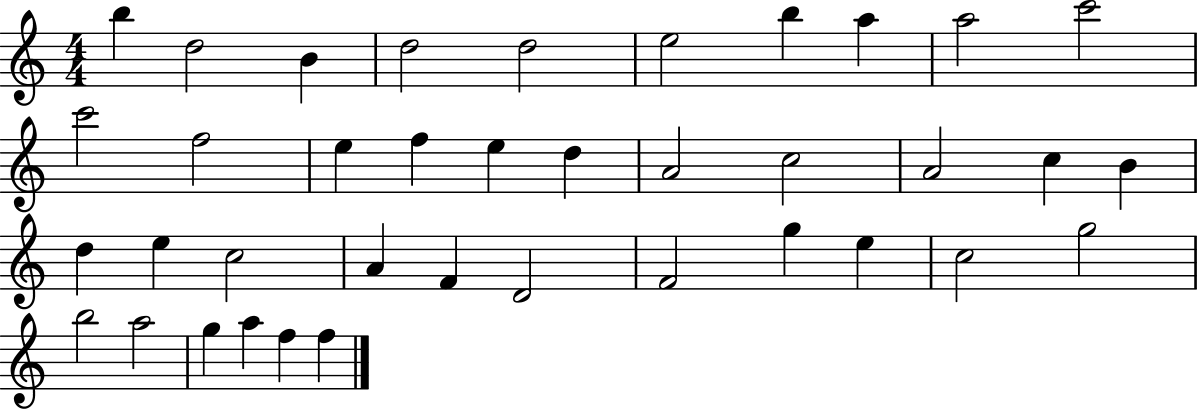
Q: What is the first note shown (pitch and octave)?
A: B5